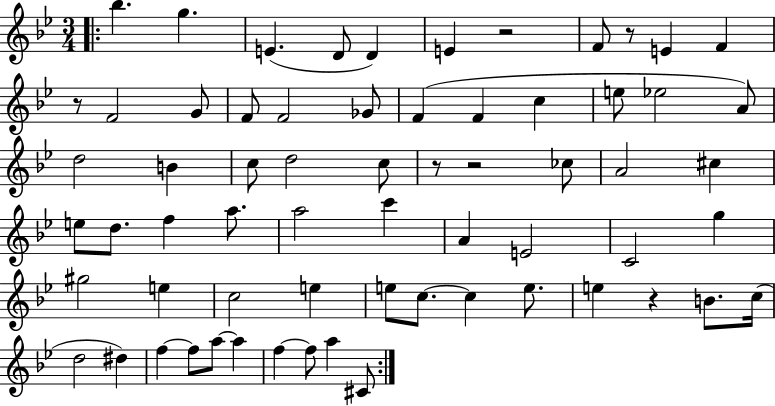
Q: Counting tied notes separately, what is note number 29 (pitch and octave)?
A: E5